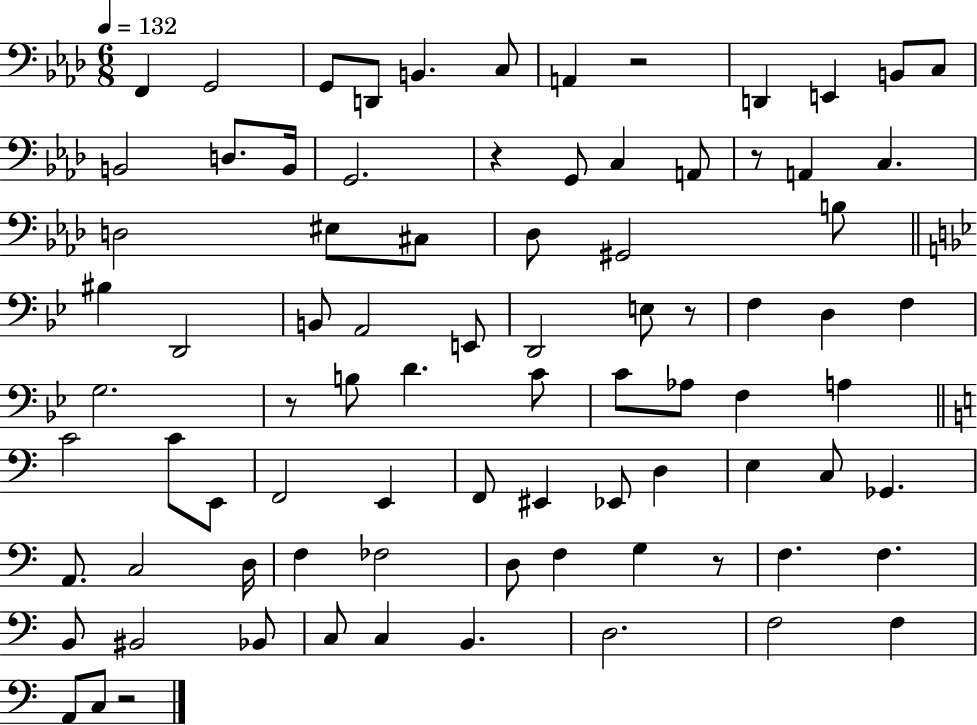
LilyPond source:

{
  \clef bass
  \numericTimeSignature
  \time 6/8
  \key aes \major
  \tempo 4 = 132
  f,4 g,2 | g,8 d,8 b,4. c8 | a,4 r2 | d,4 e,4 b,8 c8 | \break b,2 d8. b,16 | g,2. | r4 g,8 c4 a,8 | r8 a,4 c4. | \break d2 eis8 cis8 | des8 gis,2 b8 | \bar "||" \break \key bes \major bis4 d,2 | b,8 a,2 e,8 | d,2 e8 r8 | f4 d4 f4 | \break g2. | r8 b8 d'4. c'8 | c'8 aes8 f4 a4 | \bar "||" \break \key a \minor c'2 c'8 e,8 | f,2 e,4 | f,8 eis,4 ees,8 d4 | e4 c8 ges,4. | \break a,8. c2 d16 | f4 fes2 | d8 f4 g4 r8 | f4. f4. | \break b,8 bis,2 bes,8 | c8 c4 b,4. | d2. | f2 f4 | \break a,8 c8 r2 | \bar "|."
}